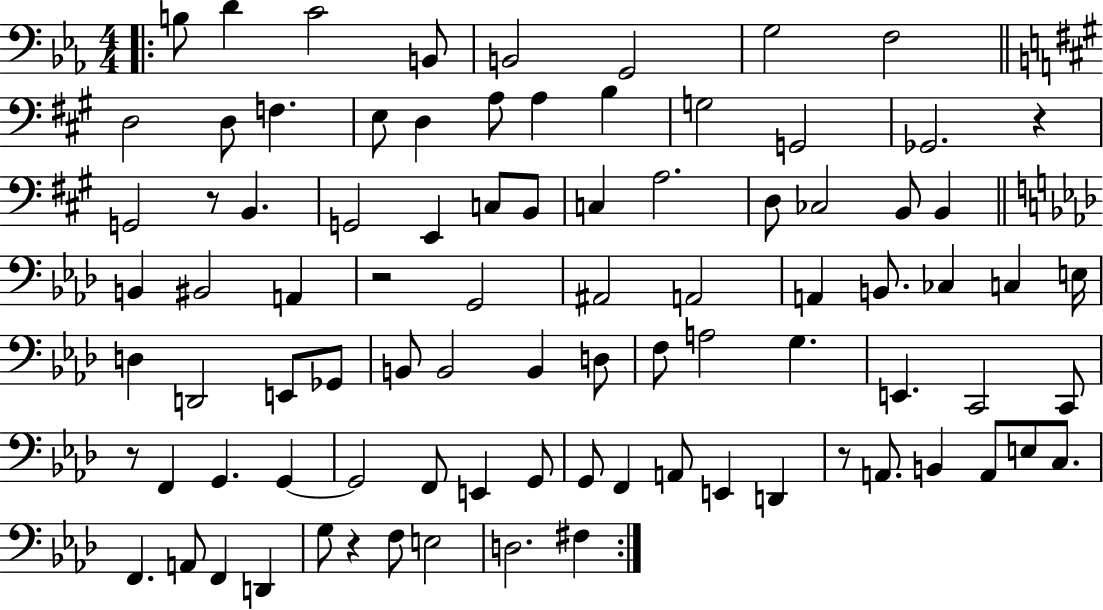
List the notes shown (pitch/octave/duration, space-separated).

B3/e D4/q C4/h B2/e B2/h G2/h G3/h F3/h D3/h D3/e F3/q. E3/e D3/q A3/e A3/q B3/q G3/h G2/h Gb2/h. R/q G2/h R/e B2/q. G2/h E2/q C3/e B2/e C3/q A3/h. D3/e Cb3/h B2/e B2/q B2/q B#2/h A2/q R/h G2/h A#2/h A2/h A2/q B2/e. Cb3/q C3/q E3/s D3/q D2/h E2/e Gb2/e B2/e B2/h B2/q D3/e F3/e A3/h G3/q. E2/q. C2/h C2/e R/e F2/q G2/q. G2/q G2/h F2/e E2/q G2/e G2/e F2/q A2/e E2/q D2/q R/e A2/e. B2/q A2/e E3/e C3/e. F2/q. A2/e F2/q D2/q G3/e R/q F3/e E3/h D3/h. F#3/q